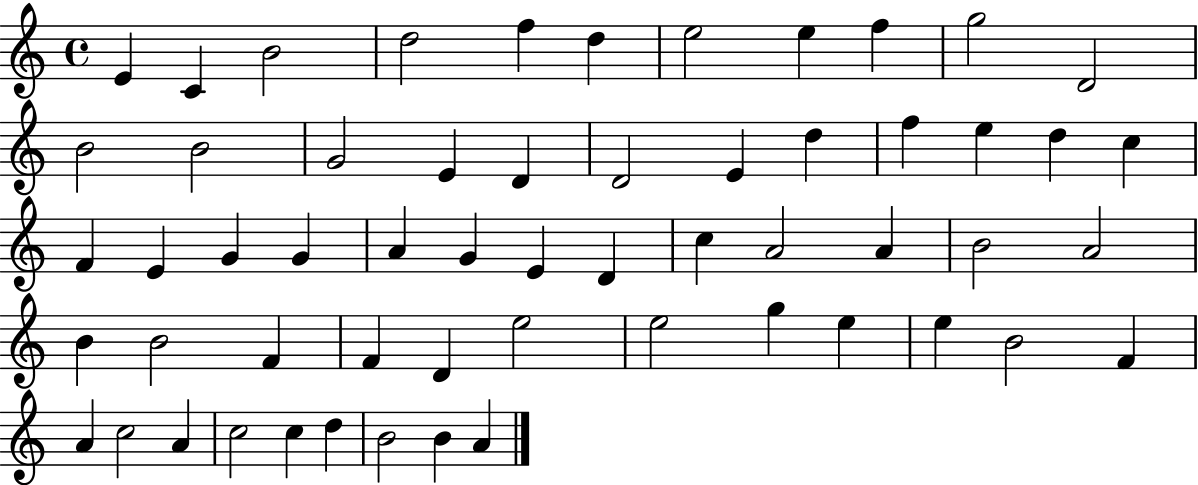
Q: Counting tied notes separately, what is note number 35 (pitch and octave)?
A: B4